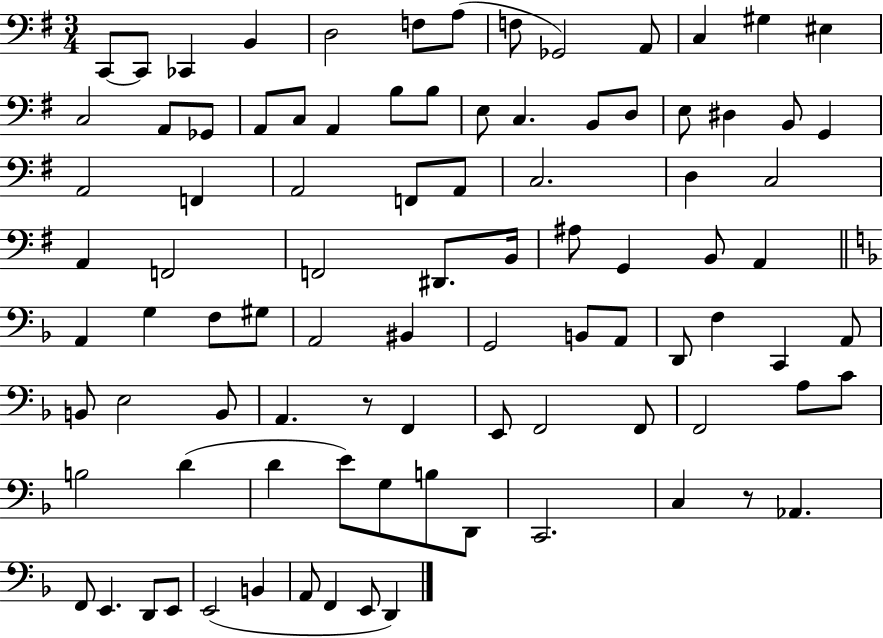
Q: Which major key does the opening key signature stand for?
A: G major